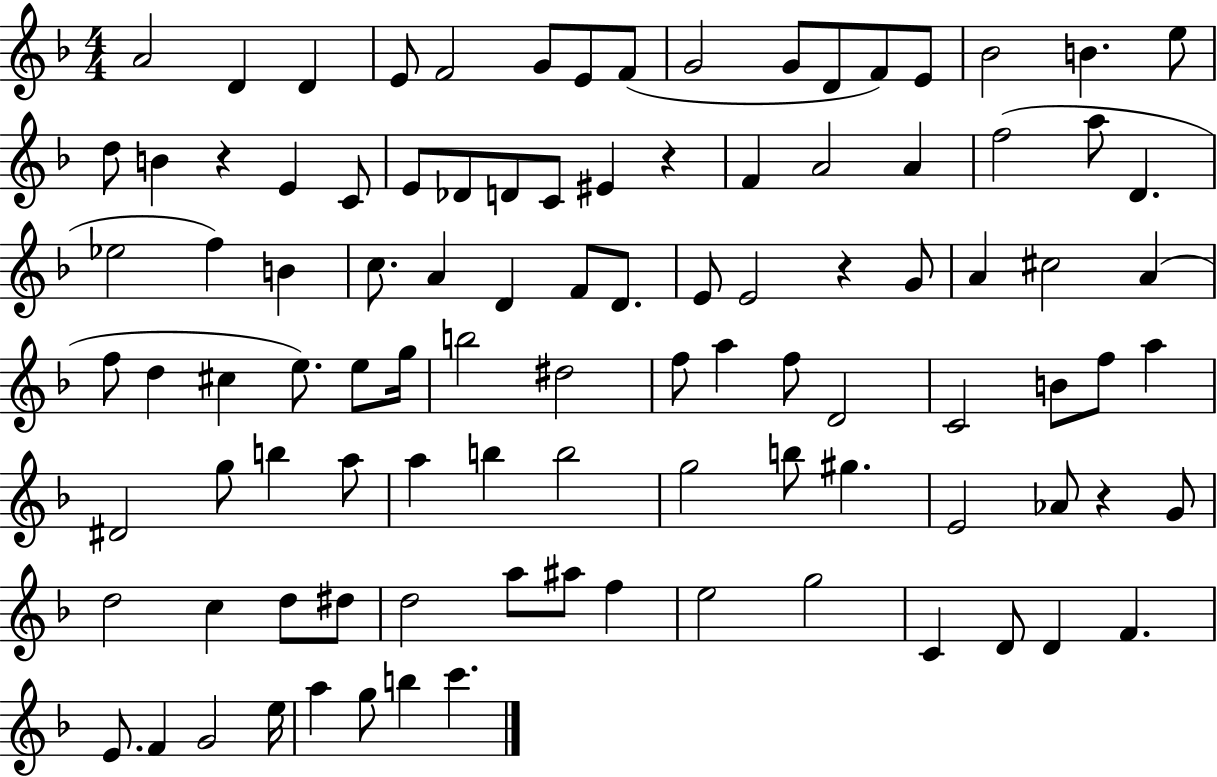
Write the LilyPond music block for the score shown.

{
  \clef treble
  \numericTimeSignature
  \time 4/4
  \key f \major
  a'2 d'4 d'4 | e'8 f'2 g'8 e'8 f'8( | g'2 g'8 d'8 f'8) e'8 | bes'2 b'4. e''8 | \break d''8 b'4 r4 e'4 c'8 | e'8 des'8 d'8 c'8 eis'4 r4 | f'4 a'2 a'4 | f''2( a''8 d'4. | \break ees''2 f''4) b'4 | c''8. a'4 d'4 f'8 d'8. | e'8 e'2 r4 g'8 | a'4 cis''2 a'4( | \break f''8 d''4 cis''4 e''8.) e''8 g''16 | b''2 dis''2 | f''8 a''4 f''8 d'2 | c'2 b'8 f''8 a''4 | \break dis'2 g''8 b''4 a''8 | a''4 b''4 b''2 | g''2 b''8 gis''4. | e'2 aes'8 r4 g'8 | \break d''2 c''4 d''8 dis''8 | d''2 a''8 ais''8 f''4 | e''2 g''2 | c'4 d'8 d'4 f'4. | \break e'8. f'4 g'2 e''16 | a''4 g''8 b''4 c'''4. | \bar "|."
}